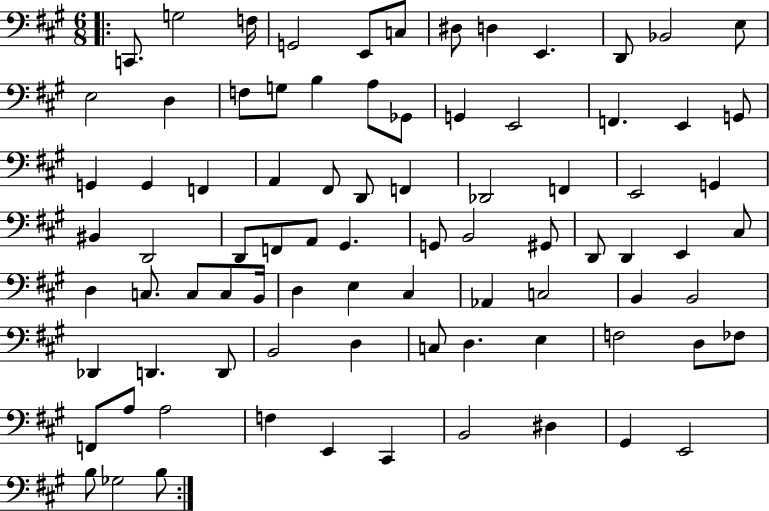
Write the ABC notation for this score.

X:1
T:
M:6/8
L:1/8
K:A clef=bass
|: =C,,3/2 =G,4 =F,/2 | =G,,4 E,, =C, | ^D, =D,2 E,,3 | D,, _B,,4 E, |
E,4 D,2 | =F, =G, B,2 A, _G,, | =G,,2 E,,4 | =F,,3 E,,2 =G,, |
=G,,2 =G,,2 =F,,2 | A,,2 F,, D,, =F,,2 | _D,,4 =F,,2 | E,,4 =G,,2 |
^B,,2 D,,4 | D,, =F,, A,, G,,3 | =G,, B,,4 ^G,, | D,, D,,2 E,,2 C, |
D,2 =C,3/2 =C, =C, B,,/2 | D,2 E,2 C,2 | _A,,2 =C,4 | B,,2 B,,4 |
_D,,2 =D,,3 =D,, | B,,4 D,2 | =C, D,3 E,2 | =F,4 D, _F, |
=F,, A, A,4 | =F,2 E,,2 C,,2 | B,,4 ^D,2 | G,,2 E,,4 |
B, _G,4 B, :|